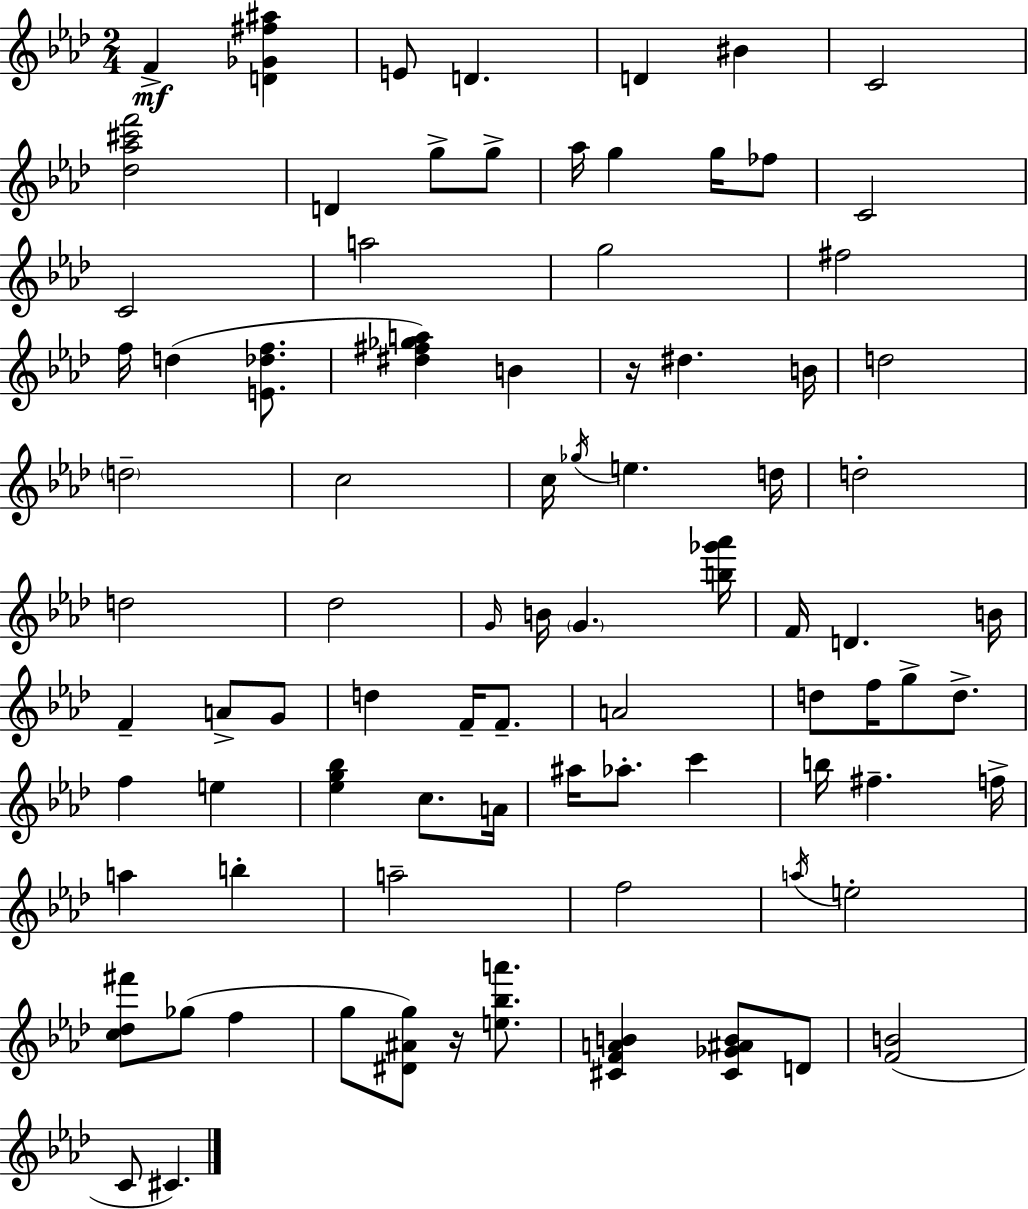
F4/q [D4,Gb4,F#5,A#5]/q E4/e D4/q. D4/q B#4/q C4/h [Db5,Ab5,C#6,F6]/h D4/q G5/e G5/e Ab5/s G5/q G5/s Fb5/e C4/h C4/h A5/h G5/h F#5/h F5/s D5/q [E4,Db5,F5]/e. [D#5,F#5,Gb5,A5]/q B4/q R/s D#5/q. B4/s D5/h D5/h C5/h C5/s {Gb5/s} E5/q. D5/s D5/h D5/h Db5/h {G4/s} B4/s G4/q. [B5,Gb6,Ab6]/s F4/s D4/q. B4/s F4/q A4/e G4/e D5/q F4/s F4/e. A4/h D5/e F5/s G5/e D5/e. F5/q E5/q [Eb5,G5,Bb5]/q C5/e. A4/s A#5/s Ab5/e. C6/q B5/s F#5/q. F5/s A5/q B5/q A5/h F5/h {A5/s} E5/h [C5,Db5,F#6]/e Gb5/e F5/q G5/e [D#4,A#4,G5]/e R/s [E5,Bb5,A6]/e. [C#4,F4,A4,B4]/q [C#4,Gb4,A#4,B4]/e D4/e [F4,B4]/h C4/e C#4/q.